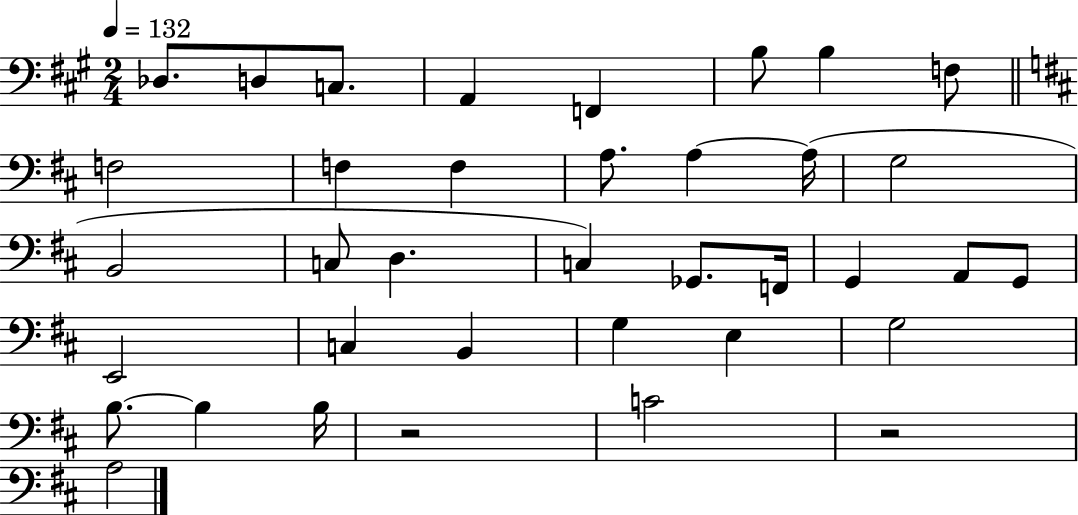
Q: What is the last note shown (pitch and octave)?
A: A3